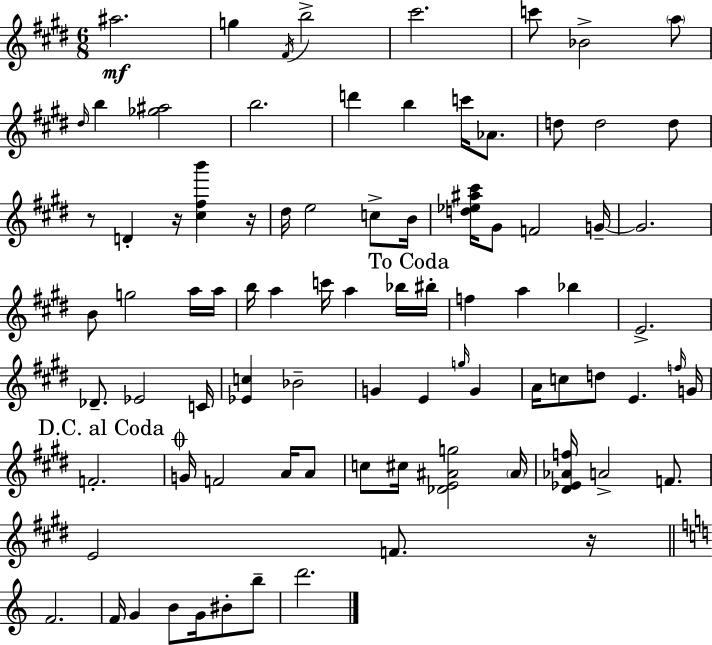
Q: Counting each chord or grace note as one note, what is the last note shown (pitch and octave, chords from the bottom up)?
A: D6